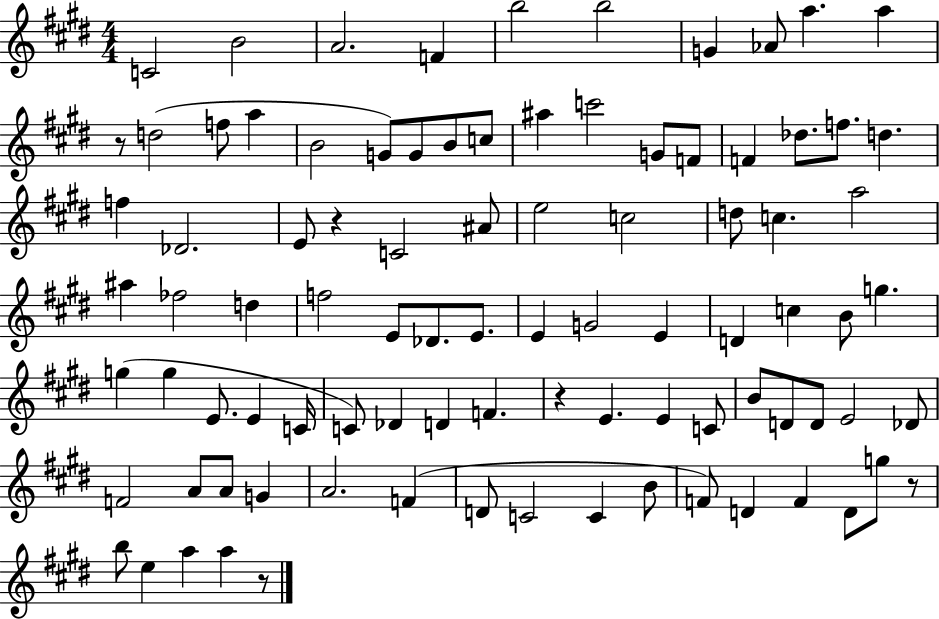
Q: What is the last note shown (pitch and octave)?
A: A5